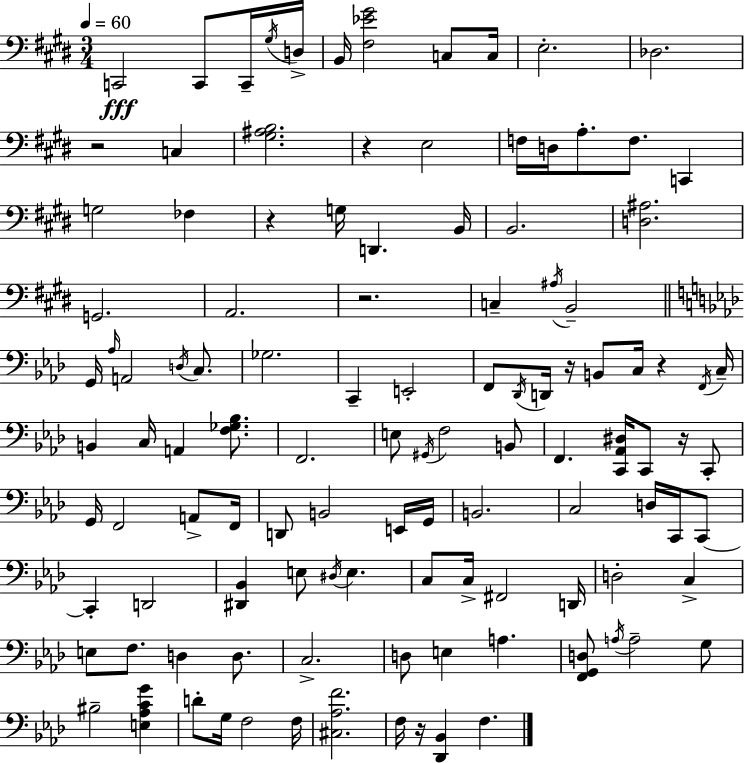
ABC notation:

X:1
T:
M:3/4
L:1/8
Q:1/4=60
K:E clef=bass
!fff!=C,,4 =C,, !tenuto!=C,,/2 {/G,/2} !accent!=D,/2 | B,,/2 [F,_EG]4 =C, =C,/2 | .E,6 | _D,6 |
z4 =C,2 | [G,^A,B,]6 | z2 E,4 | =F,/2 =D,/2 .A,3/2 =F,3/2 =C,,2 |
=G,4 _F,2 | z2 =G,/2 =D,,3 B,,/2 | B,,6 | [=D,^A,]6 |
=G,,6 | A,,6 | z6 | !tenuto!=C,2 {/^A,/2} !tenuto!B,,4 ||
K:Fm clef=bass
G,,/2 {A,/2} =A,,4 {/=D,/2} C,3/2 | _G,6 | !tenuto!C,,2 .=E,,4 | F,, {/D,,/2} =D,,/2 z/2 =B,, C,/2 z2 {/F,,/2} !tenuto!C,/2 |
=B,,2 C,/2 =A,,2 [F,_G,_B,]3/2 | F,,6 | =E, {/^G,,/2} F,4 =B,, | F,,3 [C,,A,,^D,]/2 C,, z/2 .C,, |
G,,/2 F,,4 !accent!=A,, F,,/2 | =D,, =B,,4 =E,,/2 G,,/2 | =B,,6 | C,4 =D,/2 C,,/2 C,,- |
.C,,2 =D,,4 | [^D,,B,,]2 =E, {/^D,/2} =E,3 | C, !accent!C,/2 ^F,,4 =D,,/2 | .=D,4 !accent!C,2 |
=E, F,3/2 =D,2 =D,3/2 | !accent!C,6 | =D, =E,2 =A,3 | [F,,G,,=D,] {/=A,/2} !tenuto!=A,4 G, |
!tenuto!^B,4 [=E,A,CG]2 | .=D G,/2 F,4 F,/2 | [^C,A,F]6 | F,/2 z/2 [D,,B,,]2 F,3 |]